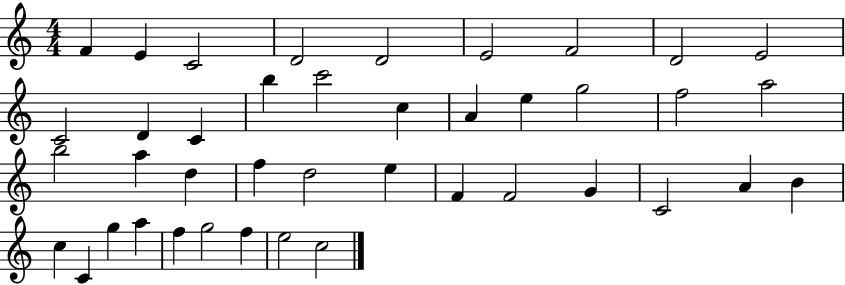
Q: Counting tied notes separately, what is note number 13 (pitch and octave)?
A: B5